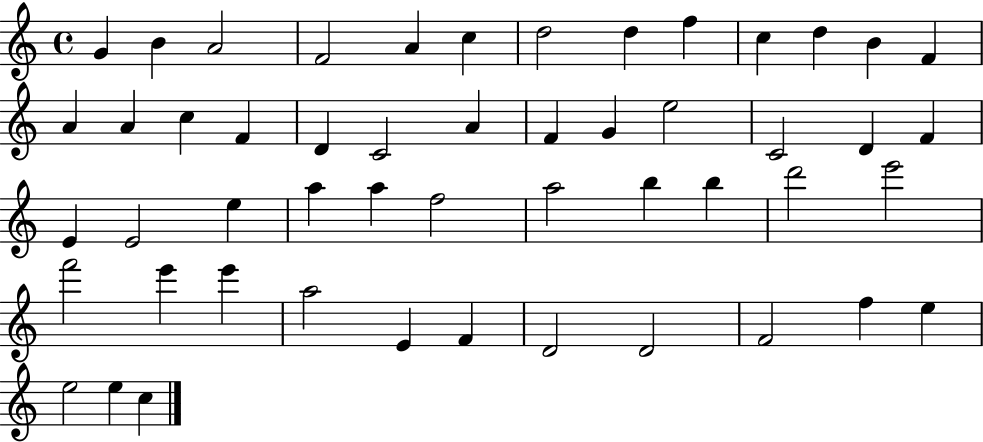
G4/q B4/q A4/h F4/h A4/q C5/q D5/h D5/q F5/q C5/q D5/q B4/q F4/q A4/q A4/q C5/q F4/q D4/q C4/h A4/q F4/q G4/q E5/h C4/h D4/q F4/q E4/q E4/h E5/q A5/q A5/q F5/h A5/h B5/q B5/q D6/h E6/h F6/h E6/q E6/q A5/h E4/q F4/q D4/h D4/h F4/h F5/q E5/q E5/h E5/q C5/q